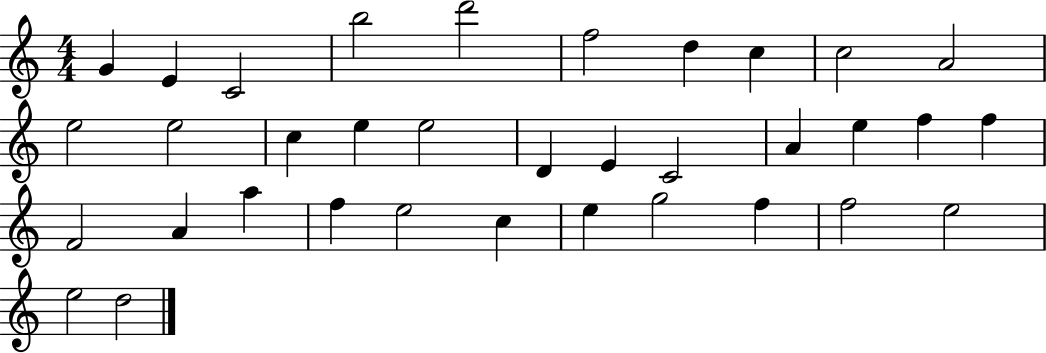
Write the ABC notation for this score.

X:1
T:
M:4/4
L:1/8
K:C
G2 E2 C4 | b4 d'4 | f4 d2 c2 | c4 A4 |
e4 e4 | c2 e2 e4 | D2 E2 C4 | A2 e2 f2 f2 |
F4 A2 a2 | f2 e4 c2 | e2 g4 f2 | f4 e4 |
e4 d4 |]